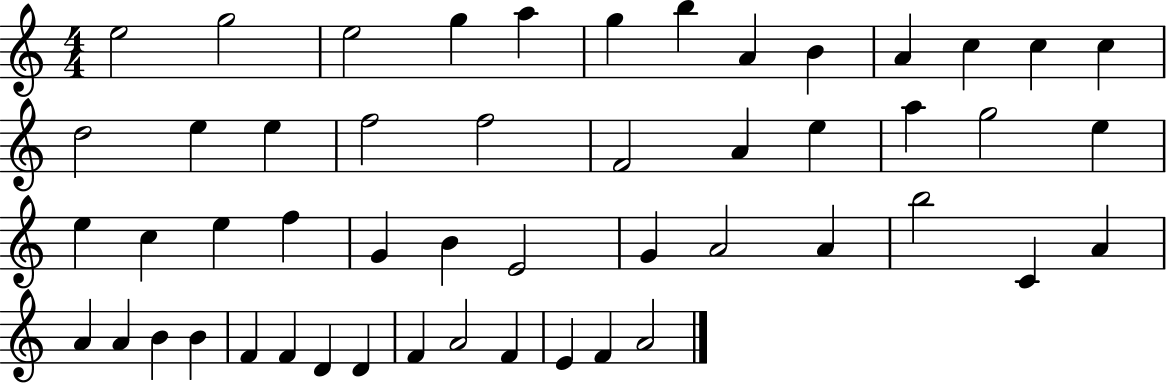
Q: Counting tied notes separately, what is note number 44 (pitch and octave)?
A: D4